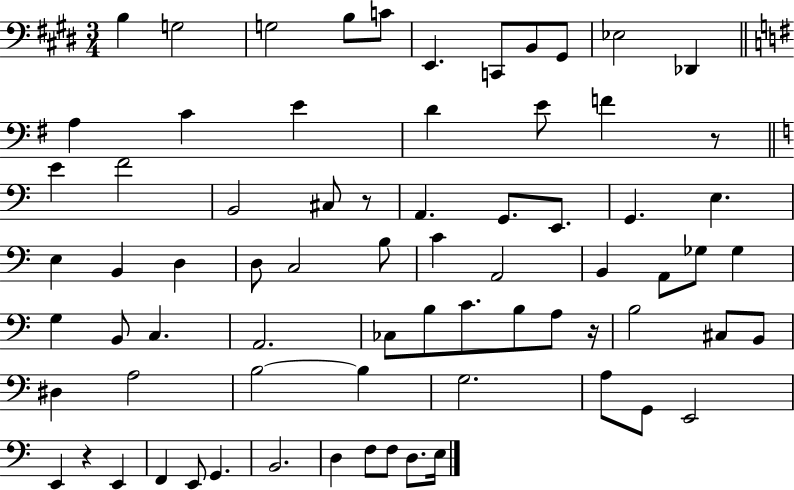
X:1
T:
M:3/4
L:1/8
K:E clef=bass
B,2 =G,4 | =G,4 B, =C | E,,3 =C,, B,, G,, | _E,4 _D,,2 ||
K:Em clef=bass
A,2 C2 E2 | D2 E =F2 z ||
K:C clef=bass
E2 F4 | B,,4 ^C, z | A,,3 G,,3/2 E,,3/2 | G,,3 E,3 |
E,2 B,,2 D,2 | D, C,4 B, | C2 A,,4 | B,,2 A,, _G, _G,2 |
G,2 B,, C,3 | A,,6 | _C, B, =C3/2 B, A, z/2 | B,4 ^C, B,, |
^D,2 A,4 | B,4- B,2 | G,6 | A, G,, E,,4 |
E,,2 z2 E,,2 | F,,2 E,, G,,3 | B,,6 | D,2 F, F, D,3/2 E,/2 |]